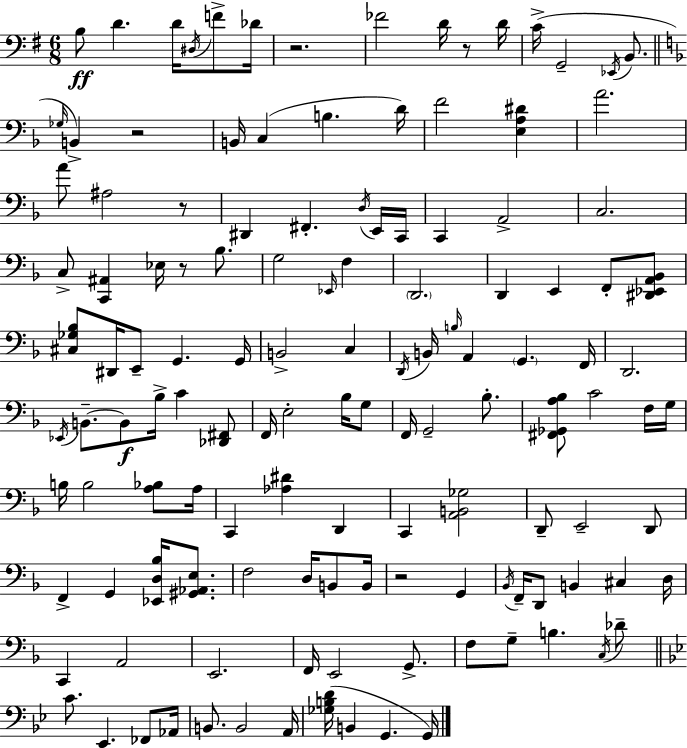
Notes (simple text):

B3/e D4/q. D4/s {D#3/s} F4/e Db4/s R/h. Fb4/h D4/s R/e D4/s C4/s G2/h {Eb2/s} B2/e. {Gb3/s} B2/q R/h B2/s C3/q B3/q. D4/s F4/h [E3,A3,D#4]/q A4/h. A4/e A#3/h R/e D#2/q F#2/q. {D3/s} E2/s C2/s C2/q A2/h C3/h. C3/e [C2,A#2]/q Eb3/s R/e Bb3/e. G3/h {Eb2/s} F3/q D2/h. D2/q E2/q F2/e [D#2,Eb2,A2,Bb2]/e [C#3,Gb3,Bb3]/e D#2/s E2/e G2/q. G2/s B2/h C3/q {D2/s} B2/s {B3/s} A2/q G2/q. F2/s D2/h. {Eb2/s} B2/e. B2/e Bb3/s C4/q [Db2,F#2]/e F2/s E3/h Bb3/s G3/e F2/s G2/h Bb3/e. [F#2,Gb2,A3,Bb3]/e C4/h F3/s G3/s B3/s B3/h [A3,Bb3]/e A3/s C2/q [Ab3,D#4]/q D2/q C2/q [A2,B2,Gb3]/h D2/e E2/h D2/e F2/q G2/q [Eb2,D3,Bb3]/s [G#2,Ab2,E3]/e. F3/h D3/s B2/e B2/s R/h G2/q {Bb2/s} F2/s D2/e B2/q C#3/q D3/s C2/q A2/h E2/h. F2/s E2/h G2/e. F3/e G3/e B3/q. {C3/s} Db4/e C4/e. Eb2/q. Fb2/e Ab2/s B2/e. B2/h A2/s [Gb3,B3,D4]/s B2/q G2/q. G2/s